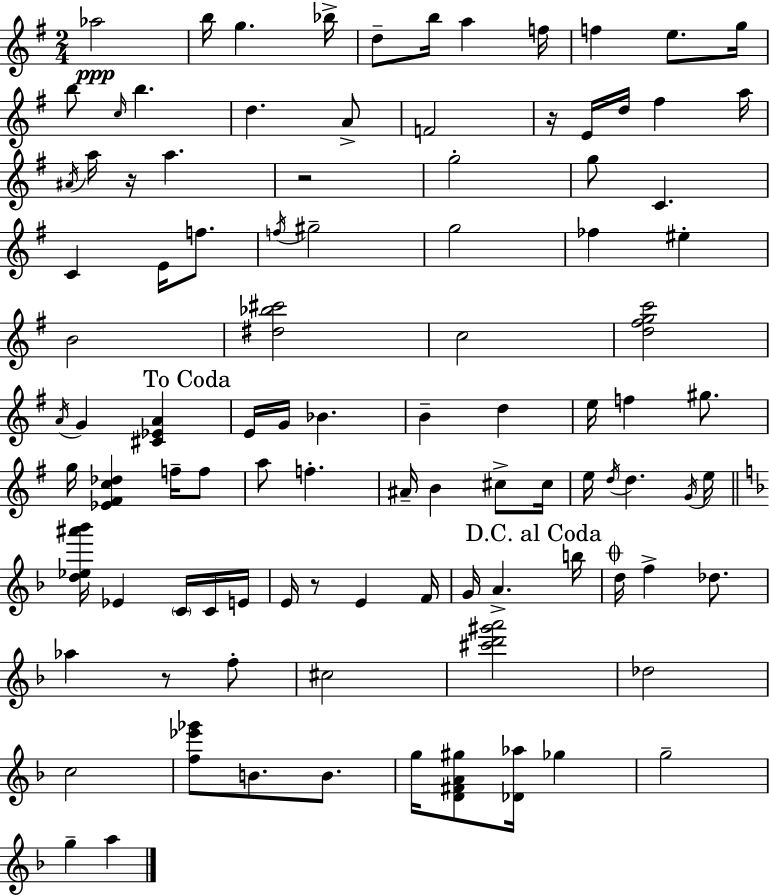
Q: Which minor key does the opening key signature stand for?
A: E minor